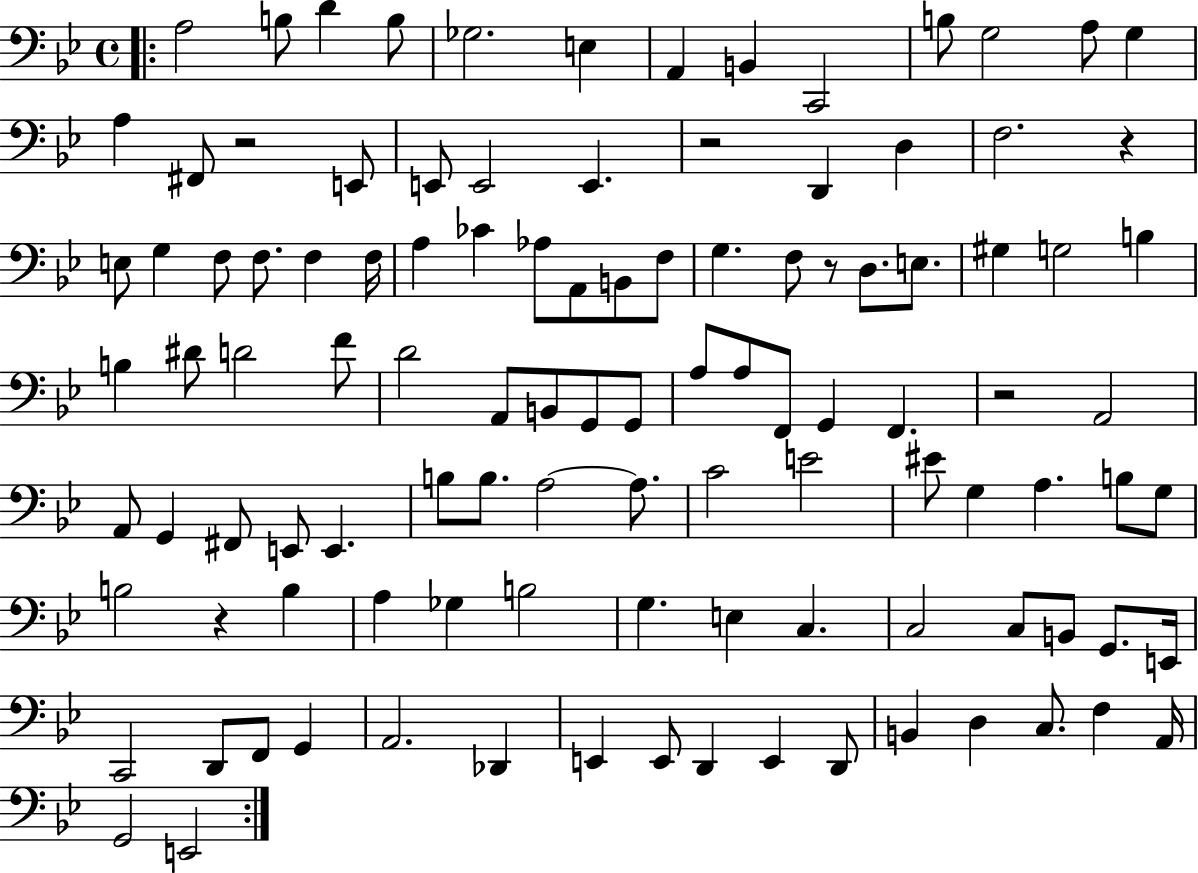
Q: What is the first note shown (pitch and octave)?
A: A3